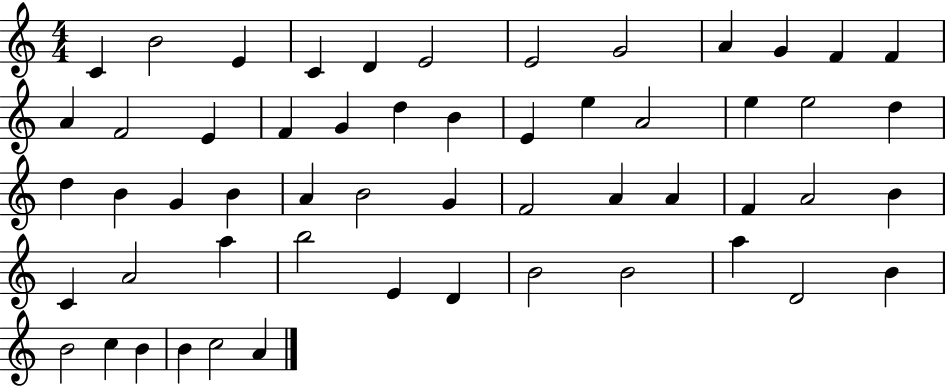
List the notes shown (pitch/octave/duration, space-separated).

C4/q B4/h E4/q C4/q D4/q E4/h E4/h G4/h A4/q G4/q F4/q F4/q A4/q F4/h E4/q F4/q G4/q D5/q B4/q E4/q E5/q A4/h E5/q E5/h D5/q D5/q B4/q G4/q B4/q A4/q B4/h G4/q F4/h A4/q A4/q F4/q A4/h B4/q C4/q A4/h A5/q B5/h E4/q D4/q B4/h B4/h A5/q D4/h B4/q B4/h C5/q B4/q B4/q C5/h A4/q